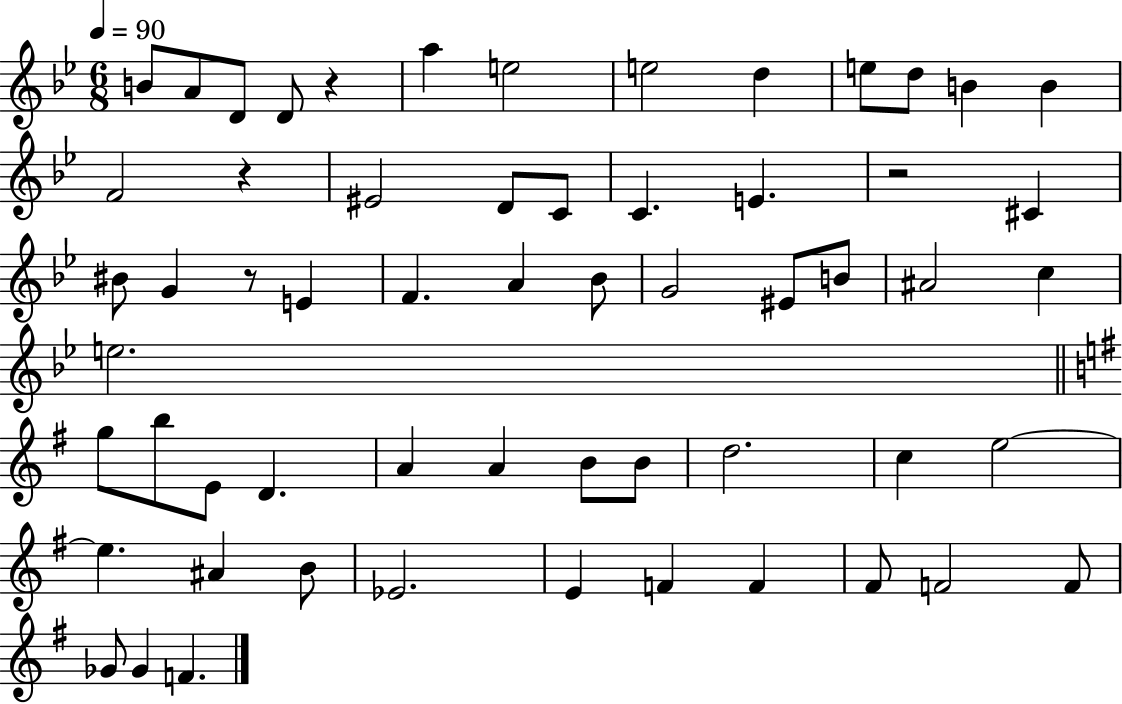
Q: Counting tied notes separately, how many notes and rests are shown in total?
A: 59